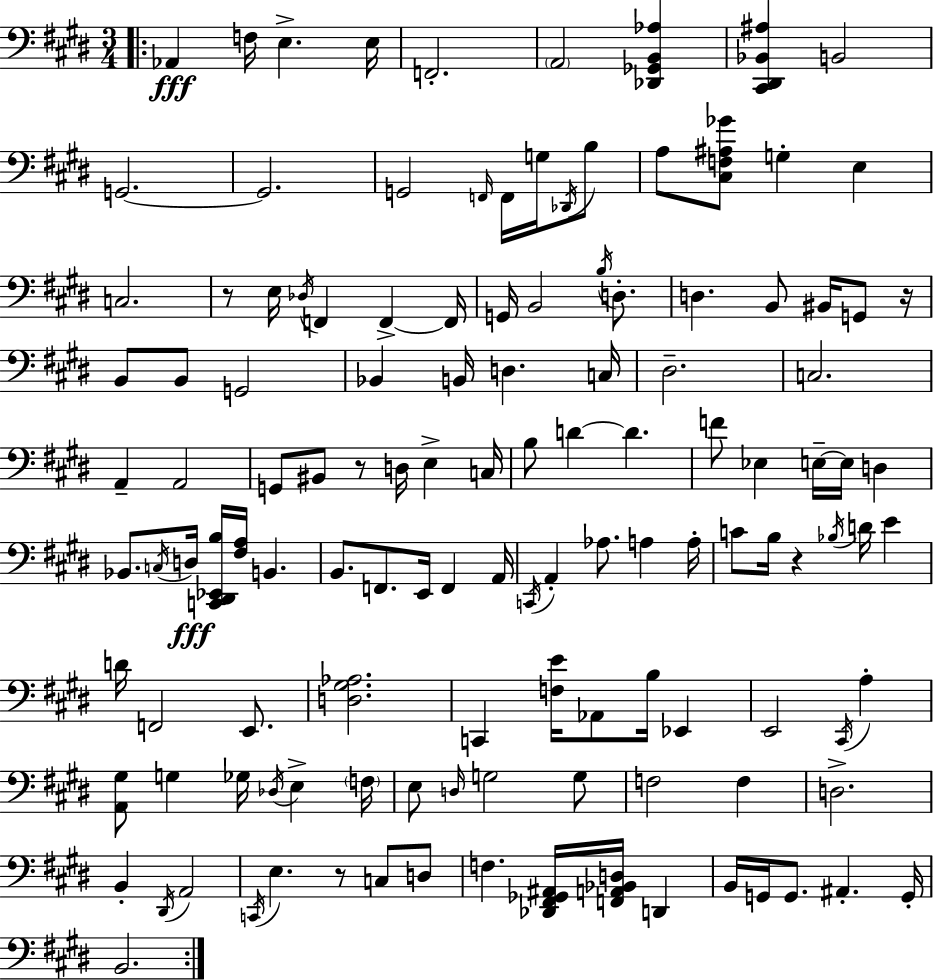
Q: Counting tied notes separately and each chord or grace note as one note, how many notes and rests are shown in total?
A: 127